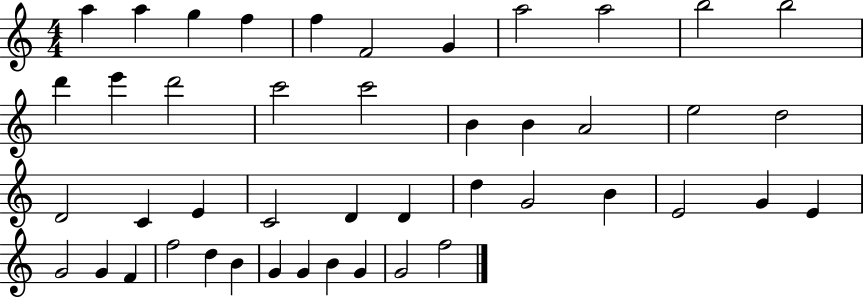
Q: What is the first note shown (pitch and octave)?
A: A5